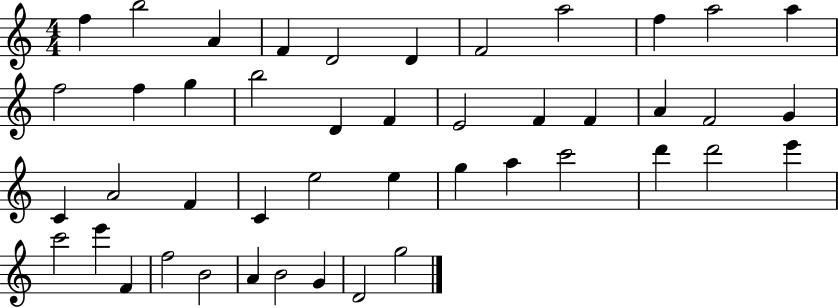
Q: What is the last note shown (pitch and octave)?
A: G5